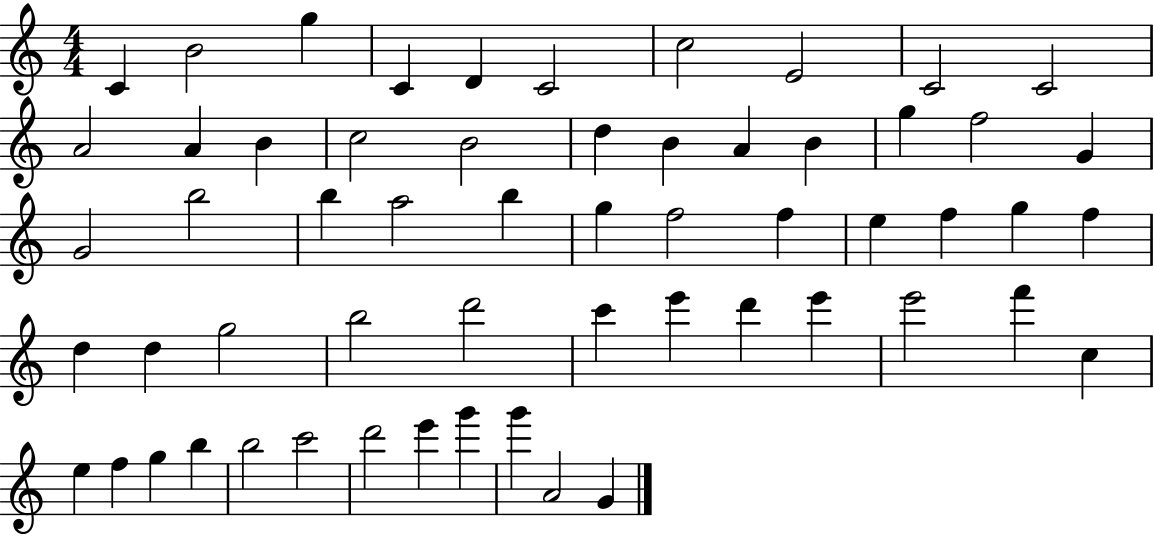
{
  \clef treble
  \numericTimeSignature
  \time 4/4
  \key c \major
  c'4 b'2 g''4 | c'4 d'4 c'2 | c''2 e'2 | c'2 c'2 | \break a'2 a'4 b'4 | c''2 b'2 | d''4 b'4 a'4 b'4 | g''4 f''2 g'4 | \break g'2 b''2 | b''4 a''2 b''4 | g''4 f''2 f''4 | e''4 f''4 g''4 f''4 | \break d''4 d''4 g''2 | b''2 d'''2 | c'''4 e'''4 d'''4 e'''4 | e'''2 f'''4 c''4 | \break e''4 f''4 g''4 b''4 | b''2 c'''2 | d'''2 e'''4 g'''4 | g'''4 a'2 g'4 | \break \bar "|."
}